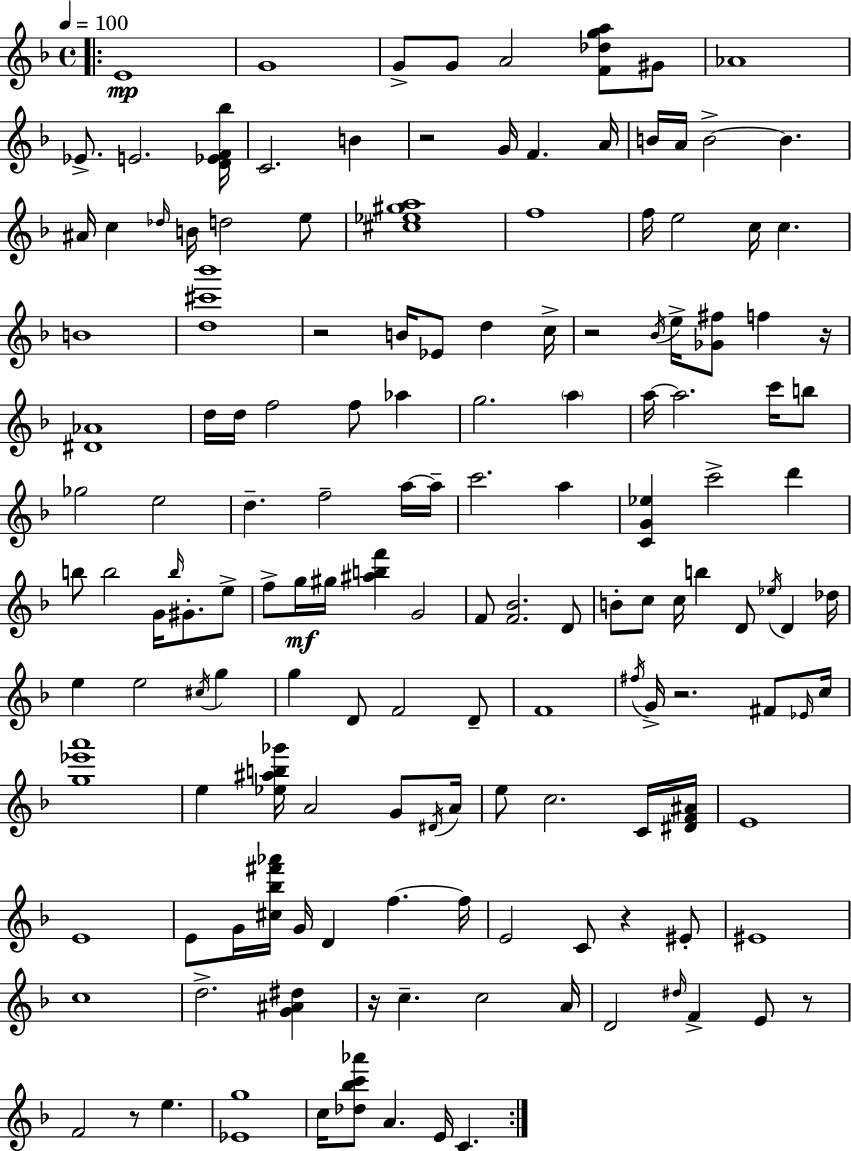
E4/w G4/w G4/e G4/e A4/h [F4,Db5,G5,A5]/e G#4/e Ab4/w Eb4/e. E4/h. [D4,Eb4,F4,Bb5]/s C4/h. B4/q R/h G4/s F4/q. A4/s B4/s A4/s B4/h B4/q. A#4/s C5/q {Db5/s} B4/s D5/h E5/e [C#5,Eb5,G#5,A5]/w F5/w F5/s E5/h C5/s C5/q. B4/w [D5,C#6,Bb6]/w R/h B4/s Eb4/e D5/q C5/s R/h {Bb4/s} E5/s [Gb4,F#5]/e F5/q R/s [D#4,Ab4]/w D5/s D5/s F5/h F5/e Ab5/q G5/h. A5/q A5/s A5/h. C6/s B5/e Gb5/h E5/h D5/q. F5/h A5/s A5/s C6/h. A5/q [C4,G4,Eb5]/q C6/h D6/q B5/e B5/h G4/s {B5/s} G#4/e. E5/e F5/e G5/s G#5/s [A#5,B5,F6]/q G4/h F4/e [F4,Bb4]/h. D4/e B4/e C5/e C5/s B5/q D4/e {Eb5/s} D4/q Db5/s E5/q E5/h {C#5/s} G5/q G5/q D4/e F4/h D4/e F4/w {F#5/s} G4/s R/h. F#4/e {Eb4/s} C5/s [G5,Eb6,A6]/w E5/q [Eb5,A#5,B5,Gb6]/s A4/h G4/e {D#4/s} A4/s E5/e C5/h. C4/s [D#4,F4,A#4]/s E4/w E4/w E4/e G4/s [C#5,Bb5,F#6,Ab6]/s G4/s D4/q F5/q. F5/s E4/h C4/e R/q E#4/e E#4/w C5/w D5/h. [G4,A#4,D#5]/q R/s C5/q. C5/h A4/s D4/h {D#5/s} F4/q E4/e R/e F4/h R/e E5/q. [Eb4,G5]/w C5/s [Db5,Bb5,C6,Ab6]/e A4/q. E4/s C4/q.